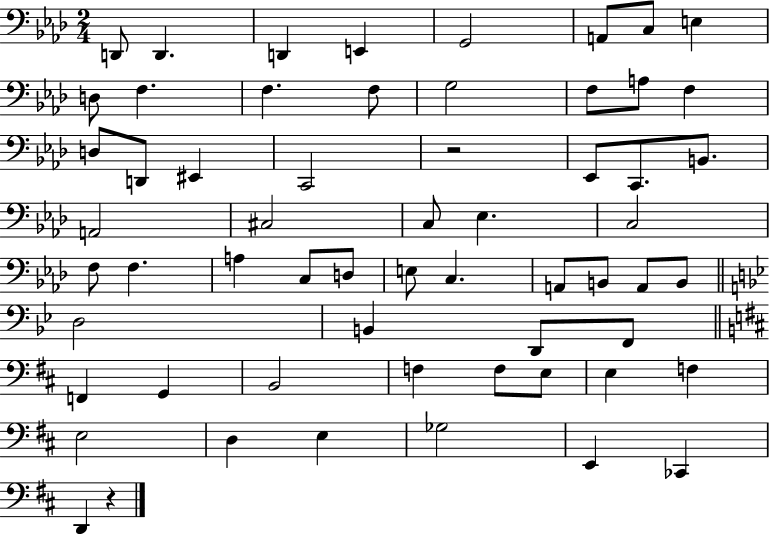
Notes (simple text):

D2/e D2/q. D2/q E2/q G2/h A2/e C3/e E3/q D3/e F3/q. F3/q. F3/e G3/h F3/e A3/e F3/q D3/e D2/e E#2/q C2/h R/h Eb2/e C2/e. B2/e. A2/h C#3/h C3/e Eb3/q. C3/h F3/e F3/q. A3/q C3/e D3/e E3/e C3/q. A2/e B2/e A2/e B2/e D3/h B2/q D2/e F2/e F2/q G2/q B2/h F3/q F3/e E3/e E3/q F3/q E3/h D3/q E3/q Gb3/h E2/q Cb2/q D2/q R/q